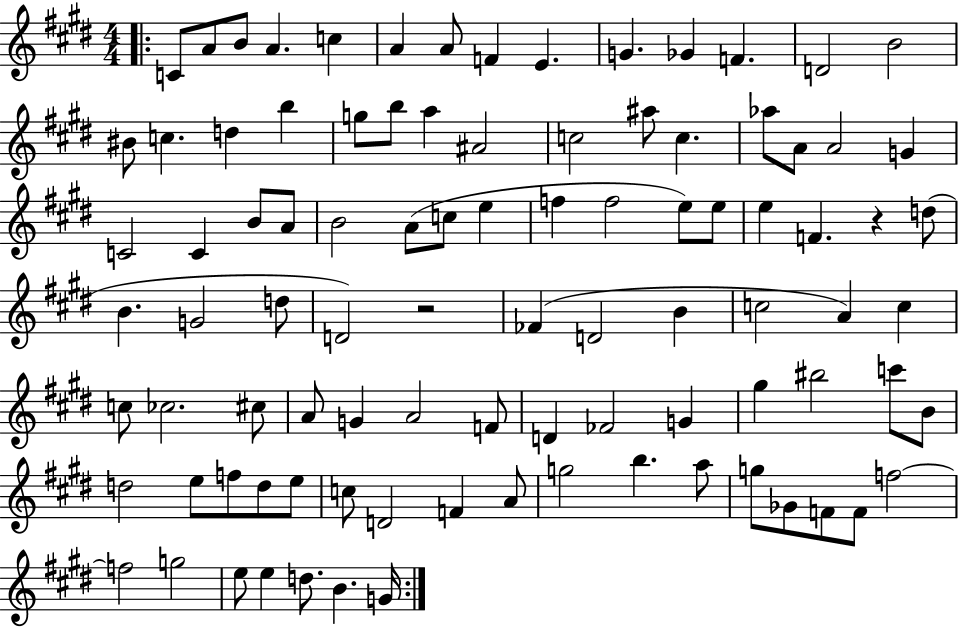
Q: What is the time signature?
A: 4/4